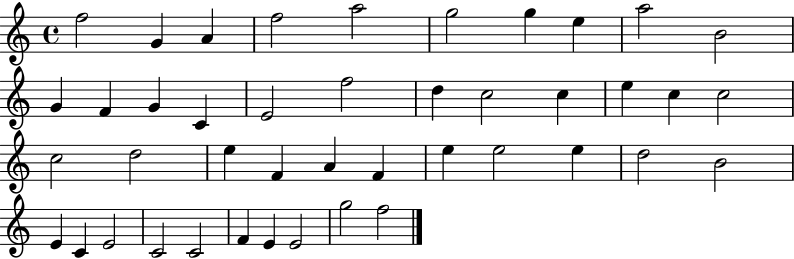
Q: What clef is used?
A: treble